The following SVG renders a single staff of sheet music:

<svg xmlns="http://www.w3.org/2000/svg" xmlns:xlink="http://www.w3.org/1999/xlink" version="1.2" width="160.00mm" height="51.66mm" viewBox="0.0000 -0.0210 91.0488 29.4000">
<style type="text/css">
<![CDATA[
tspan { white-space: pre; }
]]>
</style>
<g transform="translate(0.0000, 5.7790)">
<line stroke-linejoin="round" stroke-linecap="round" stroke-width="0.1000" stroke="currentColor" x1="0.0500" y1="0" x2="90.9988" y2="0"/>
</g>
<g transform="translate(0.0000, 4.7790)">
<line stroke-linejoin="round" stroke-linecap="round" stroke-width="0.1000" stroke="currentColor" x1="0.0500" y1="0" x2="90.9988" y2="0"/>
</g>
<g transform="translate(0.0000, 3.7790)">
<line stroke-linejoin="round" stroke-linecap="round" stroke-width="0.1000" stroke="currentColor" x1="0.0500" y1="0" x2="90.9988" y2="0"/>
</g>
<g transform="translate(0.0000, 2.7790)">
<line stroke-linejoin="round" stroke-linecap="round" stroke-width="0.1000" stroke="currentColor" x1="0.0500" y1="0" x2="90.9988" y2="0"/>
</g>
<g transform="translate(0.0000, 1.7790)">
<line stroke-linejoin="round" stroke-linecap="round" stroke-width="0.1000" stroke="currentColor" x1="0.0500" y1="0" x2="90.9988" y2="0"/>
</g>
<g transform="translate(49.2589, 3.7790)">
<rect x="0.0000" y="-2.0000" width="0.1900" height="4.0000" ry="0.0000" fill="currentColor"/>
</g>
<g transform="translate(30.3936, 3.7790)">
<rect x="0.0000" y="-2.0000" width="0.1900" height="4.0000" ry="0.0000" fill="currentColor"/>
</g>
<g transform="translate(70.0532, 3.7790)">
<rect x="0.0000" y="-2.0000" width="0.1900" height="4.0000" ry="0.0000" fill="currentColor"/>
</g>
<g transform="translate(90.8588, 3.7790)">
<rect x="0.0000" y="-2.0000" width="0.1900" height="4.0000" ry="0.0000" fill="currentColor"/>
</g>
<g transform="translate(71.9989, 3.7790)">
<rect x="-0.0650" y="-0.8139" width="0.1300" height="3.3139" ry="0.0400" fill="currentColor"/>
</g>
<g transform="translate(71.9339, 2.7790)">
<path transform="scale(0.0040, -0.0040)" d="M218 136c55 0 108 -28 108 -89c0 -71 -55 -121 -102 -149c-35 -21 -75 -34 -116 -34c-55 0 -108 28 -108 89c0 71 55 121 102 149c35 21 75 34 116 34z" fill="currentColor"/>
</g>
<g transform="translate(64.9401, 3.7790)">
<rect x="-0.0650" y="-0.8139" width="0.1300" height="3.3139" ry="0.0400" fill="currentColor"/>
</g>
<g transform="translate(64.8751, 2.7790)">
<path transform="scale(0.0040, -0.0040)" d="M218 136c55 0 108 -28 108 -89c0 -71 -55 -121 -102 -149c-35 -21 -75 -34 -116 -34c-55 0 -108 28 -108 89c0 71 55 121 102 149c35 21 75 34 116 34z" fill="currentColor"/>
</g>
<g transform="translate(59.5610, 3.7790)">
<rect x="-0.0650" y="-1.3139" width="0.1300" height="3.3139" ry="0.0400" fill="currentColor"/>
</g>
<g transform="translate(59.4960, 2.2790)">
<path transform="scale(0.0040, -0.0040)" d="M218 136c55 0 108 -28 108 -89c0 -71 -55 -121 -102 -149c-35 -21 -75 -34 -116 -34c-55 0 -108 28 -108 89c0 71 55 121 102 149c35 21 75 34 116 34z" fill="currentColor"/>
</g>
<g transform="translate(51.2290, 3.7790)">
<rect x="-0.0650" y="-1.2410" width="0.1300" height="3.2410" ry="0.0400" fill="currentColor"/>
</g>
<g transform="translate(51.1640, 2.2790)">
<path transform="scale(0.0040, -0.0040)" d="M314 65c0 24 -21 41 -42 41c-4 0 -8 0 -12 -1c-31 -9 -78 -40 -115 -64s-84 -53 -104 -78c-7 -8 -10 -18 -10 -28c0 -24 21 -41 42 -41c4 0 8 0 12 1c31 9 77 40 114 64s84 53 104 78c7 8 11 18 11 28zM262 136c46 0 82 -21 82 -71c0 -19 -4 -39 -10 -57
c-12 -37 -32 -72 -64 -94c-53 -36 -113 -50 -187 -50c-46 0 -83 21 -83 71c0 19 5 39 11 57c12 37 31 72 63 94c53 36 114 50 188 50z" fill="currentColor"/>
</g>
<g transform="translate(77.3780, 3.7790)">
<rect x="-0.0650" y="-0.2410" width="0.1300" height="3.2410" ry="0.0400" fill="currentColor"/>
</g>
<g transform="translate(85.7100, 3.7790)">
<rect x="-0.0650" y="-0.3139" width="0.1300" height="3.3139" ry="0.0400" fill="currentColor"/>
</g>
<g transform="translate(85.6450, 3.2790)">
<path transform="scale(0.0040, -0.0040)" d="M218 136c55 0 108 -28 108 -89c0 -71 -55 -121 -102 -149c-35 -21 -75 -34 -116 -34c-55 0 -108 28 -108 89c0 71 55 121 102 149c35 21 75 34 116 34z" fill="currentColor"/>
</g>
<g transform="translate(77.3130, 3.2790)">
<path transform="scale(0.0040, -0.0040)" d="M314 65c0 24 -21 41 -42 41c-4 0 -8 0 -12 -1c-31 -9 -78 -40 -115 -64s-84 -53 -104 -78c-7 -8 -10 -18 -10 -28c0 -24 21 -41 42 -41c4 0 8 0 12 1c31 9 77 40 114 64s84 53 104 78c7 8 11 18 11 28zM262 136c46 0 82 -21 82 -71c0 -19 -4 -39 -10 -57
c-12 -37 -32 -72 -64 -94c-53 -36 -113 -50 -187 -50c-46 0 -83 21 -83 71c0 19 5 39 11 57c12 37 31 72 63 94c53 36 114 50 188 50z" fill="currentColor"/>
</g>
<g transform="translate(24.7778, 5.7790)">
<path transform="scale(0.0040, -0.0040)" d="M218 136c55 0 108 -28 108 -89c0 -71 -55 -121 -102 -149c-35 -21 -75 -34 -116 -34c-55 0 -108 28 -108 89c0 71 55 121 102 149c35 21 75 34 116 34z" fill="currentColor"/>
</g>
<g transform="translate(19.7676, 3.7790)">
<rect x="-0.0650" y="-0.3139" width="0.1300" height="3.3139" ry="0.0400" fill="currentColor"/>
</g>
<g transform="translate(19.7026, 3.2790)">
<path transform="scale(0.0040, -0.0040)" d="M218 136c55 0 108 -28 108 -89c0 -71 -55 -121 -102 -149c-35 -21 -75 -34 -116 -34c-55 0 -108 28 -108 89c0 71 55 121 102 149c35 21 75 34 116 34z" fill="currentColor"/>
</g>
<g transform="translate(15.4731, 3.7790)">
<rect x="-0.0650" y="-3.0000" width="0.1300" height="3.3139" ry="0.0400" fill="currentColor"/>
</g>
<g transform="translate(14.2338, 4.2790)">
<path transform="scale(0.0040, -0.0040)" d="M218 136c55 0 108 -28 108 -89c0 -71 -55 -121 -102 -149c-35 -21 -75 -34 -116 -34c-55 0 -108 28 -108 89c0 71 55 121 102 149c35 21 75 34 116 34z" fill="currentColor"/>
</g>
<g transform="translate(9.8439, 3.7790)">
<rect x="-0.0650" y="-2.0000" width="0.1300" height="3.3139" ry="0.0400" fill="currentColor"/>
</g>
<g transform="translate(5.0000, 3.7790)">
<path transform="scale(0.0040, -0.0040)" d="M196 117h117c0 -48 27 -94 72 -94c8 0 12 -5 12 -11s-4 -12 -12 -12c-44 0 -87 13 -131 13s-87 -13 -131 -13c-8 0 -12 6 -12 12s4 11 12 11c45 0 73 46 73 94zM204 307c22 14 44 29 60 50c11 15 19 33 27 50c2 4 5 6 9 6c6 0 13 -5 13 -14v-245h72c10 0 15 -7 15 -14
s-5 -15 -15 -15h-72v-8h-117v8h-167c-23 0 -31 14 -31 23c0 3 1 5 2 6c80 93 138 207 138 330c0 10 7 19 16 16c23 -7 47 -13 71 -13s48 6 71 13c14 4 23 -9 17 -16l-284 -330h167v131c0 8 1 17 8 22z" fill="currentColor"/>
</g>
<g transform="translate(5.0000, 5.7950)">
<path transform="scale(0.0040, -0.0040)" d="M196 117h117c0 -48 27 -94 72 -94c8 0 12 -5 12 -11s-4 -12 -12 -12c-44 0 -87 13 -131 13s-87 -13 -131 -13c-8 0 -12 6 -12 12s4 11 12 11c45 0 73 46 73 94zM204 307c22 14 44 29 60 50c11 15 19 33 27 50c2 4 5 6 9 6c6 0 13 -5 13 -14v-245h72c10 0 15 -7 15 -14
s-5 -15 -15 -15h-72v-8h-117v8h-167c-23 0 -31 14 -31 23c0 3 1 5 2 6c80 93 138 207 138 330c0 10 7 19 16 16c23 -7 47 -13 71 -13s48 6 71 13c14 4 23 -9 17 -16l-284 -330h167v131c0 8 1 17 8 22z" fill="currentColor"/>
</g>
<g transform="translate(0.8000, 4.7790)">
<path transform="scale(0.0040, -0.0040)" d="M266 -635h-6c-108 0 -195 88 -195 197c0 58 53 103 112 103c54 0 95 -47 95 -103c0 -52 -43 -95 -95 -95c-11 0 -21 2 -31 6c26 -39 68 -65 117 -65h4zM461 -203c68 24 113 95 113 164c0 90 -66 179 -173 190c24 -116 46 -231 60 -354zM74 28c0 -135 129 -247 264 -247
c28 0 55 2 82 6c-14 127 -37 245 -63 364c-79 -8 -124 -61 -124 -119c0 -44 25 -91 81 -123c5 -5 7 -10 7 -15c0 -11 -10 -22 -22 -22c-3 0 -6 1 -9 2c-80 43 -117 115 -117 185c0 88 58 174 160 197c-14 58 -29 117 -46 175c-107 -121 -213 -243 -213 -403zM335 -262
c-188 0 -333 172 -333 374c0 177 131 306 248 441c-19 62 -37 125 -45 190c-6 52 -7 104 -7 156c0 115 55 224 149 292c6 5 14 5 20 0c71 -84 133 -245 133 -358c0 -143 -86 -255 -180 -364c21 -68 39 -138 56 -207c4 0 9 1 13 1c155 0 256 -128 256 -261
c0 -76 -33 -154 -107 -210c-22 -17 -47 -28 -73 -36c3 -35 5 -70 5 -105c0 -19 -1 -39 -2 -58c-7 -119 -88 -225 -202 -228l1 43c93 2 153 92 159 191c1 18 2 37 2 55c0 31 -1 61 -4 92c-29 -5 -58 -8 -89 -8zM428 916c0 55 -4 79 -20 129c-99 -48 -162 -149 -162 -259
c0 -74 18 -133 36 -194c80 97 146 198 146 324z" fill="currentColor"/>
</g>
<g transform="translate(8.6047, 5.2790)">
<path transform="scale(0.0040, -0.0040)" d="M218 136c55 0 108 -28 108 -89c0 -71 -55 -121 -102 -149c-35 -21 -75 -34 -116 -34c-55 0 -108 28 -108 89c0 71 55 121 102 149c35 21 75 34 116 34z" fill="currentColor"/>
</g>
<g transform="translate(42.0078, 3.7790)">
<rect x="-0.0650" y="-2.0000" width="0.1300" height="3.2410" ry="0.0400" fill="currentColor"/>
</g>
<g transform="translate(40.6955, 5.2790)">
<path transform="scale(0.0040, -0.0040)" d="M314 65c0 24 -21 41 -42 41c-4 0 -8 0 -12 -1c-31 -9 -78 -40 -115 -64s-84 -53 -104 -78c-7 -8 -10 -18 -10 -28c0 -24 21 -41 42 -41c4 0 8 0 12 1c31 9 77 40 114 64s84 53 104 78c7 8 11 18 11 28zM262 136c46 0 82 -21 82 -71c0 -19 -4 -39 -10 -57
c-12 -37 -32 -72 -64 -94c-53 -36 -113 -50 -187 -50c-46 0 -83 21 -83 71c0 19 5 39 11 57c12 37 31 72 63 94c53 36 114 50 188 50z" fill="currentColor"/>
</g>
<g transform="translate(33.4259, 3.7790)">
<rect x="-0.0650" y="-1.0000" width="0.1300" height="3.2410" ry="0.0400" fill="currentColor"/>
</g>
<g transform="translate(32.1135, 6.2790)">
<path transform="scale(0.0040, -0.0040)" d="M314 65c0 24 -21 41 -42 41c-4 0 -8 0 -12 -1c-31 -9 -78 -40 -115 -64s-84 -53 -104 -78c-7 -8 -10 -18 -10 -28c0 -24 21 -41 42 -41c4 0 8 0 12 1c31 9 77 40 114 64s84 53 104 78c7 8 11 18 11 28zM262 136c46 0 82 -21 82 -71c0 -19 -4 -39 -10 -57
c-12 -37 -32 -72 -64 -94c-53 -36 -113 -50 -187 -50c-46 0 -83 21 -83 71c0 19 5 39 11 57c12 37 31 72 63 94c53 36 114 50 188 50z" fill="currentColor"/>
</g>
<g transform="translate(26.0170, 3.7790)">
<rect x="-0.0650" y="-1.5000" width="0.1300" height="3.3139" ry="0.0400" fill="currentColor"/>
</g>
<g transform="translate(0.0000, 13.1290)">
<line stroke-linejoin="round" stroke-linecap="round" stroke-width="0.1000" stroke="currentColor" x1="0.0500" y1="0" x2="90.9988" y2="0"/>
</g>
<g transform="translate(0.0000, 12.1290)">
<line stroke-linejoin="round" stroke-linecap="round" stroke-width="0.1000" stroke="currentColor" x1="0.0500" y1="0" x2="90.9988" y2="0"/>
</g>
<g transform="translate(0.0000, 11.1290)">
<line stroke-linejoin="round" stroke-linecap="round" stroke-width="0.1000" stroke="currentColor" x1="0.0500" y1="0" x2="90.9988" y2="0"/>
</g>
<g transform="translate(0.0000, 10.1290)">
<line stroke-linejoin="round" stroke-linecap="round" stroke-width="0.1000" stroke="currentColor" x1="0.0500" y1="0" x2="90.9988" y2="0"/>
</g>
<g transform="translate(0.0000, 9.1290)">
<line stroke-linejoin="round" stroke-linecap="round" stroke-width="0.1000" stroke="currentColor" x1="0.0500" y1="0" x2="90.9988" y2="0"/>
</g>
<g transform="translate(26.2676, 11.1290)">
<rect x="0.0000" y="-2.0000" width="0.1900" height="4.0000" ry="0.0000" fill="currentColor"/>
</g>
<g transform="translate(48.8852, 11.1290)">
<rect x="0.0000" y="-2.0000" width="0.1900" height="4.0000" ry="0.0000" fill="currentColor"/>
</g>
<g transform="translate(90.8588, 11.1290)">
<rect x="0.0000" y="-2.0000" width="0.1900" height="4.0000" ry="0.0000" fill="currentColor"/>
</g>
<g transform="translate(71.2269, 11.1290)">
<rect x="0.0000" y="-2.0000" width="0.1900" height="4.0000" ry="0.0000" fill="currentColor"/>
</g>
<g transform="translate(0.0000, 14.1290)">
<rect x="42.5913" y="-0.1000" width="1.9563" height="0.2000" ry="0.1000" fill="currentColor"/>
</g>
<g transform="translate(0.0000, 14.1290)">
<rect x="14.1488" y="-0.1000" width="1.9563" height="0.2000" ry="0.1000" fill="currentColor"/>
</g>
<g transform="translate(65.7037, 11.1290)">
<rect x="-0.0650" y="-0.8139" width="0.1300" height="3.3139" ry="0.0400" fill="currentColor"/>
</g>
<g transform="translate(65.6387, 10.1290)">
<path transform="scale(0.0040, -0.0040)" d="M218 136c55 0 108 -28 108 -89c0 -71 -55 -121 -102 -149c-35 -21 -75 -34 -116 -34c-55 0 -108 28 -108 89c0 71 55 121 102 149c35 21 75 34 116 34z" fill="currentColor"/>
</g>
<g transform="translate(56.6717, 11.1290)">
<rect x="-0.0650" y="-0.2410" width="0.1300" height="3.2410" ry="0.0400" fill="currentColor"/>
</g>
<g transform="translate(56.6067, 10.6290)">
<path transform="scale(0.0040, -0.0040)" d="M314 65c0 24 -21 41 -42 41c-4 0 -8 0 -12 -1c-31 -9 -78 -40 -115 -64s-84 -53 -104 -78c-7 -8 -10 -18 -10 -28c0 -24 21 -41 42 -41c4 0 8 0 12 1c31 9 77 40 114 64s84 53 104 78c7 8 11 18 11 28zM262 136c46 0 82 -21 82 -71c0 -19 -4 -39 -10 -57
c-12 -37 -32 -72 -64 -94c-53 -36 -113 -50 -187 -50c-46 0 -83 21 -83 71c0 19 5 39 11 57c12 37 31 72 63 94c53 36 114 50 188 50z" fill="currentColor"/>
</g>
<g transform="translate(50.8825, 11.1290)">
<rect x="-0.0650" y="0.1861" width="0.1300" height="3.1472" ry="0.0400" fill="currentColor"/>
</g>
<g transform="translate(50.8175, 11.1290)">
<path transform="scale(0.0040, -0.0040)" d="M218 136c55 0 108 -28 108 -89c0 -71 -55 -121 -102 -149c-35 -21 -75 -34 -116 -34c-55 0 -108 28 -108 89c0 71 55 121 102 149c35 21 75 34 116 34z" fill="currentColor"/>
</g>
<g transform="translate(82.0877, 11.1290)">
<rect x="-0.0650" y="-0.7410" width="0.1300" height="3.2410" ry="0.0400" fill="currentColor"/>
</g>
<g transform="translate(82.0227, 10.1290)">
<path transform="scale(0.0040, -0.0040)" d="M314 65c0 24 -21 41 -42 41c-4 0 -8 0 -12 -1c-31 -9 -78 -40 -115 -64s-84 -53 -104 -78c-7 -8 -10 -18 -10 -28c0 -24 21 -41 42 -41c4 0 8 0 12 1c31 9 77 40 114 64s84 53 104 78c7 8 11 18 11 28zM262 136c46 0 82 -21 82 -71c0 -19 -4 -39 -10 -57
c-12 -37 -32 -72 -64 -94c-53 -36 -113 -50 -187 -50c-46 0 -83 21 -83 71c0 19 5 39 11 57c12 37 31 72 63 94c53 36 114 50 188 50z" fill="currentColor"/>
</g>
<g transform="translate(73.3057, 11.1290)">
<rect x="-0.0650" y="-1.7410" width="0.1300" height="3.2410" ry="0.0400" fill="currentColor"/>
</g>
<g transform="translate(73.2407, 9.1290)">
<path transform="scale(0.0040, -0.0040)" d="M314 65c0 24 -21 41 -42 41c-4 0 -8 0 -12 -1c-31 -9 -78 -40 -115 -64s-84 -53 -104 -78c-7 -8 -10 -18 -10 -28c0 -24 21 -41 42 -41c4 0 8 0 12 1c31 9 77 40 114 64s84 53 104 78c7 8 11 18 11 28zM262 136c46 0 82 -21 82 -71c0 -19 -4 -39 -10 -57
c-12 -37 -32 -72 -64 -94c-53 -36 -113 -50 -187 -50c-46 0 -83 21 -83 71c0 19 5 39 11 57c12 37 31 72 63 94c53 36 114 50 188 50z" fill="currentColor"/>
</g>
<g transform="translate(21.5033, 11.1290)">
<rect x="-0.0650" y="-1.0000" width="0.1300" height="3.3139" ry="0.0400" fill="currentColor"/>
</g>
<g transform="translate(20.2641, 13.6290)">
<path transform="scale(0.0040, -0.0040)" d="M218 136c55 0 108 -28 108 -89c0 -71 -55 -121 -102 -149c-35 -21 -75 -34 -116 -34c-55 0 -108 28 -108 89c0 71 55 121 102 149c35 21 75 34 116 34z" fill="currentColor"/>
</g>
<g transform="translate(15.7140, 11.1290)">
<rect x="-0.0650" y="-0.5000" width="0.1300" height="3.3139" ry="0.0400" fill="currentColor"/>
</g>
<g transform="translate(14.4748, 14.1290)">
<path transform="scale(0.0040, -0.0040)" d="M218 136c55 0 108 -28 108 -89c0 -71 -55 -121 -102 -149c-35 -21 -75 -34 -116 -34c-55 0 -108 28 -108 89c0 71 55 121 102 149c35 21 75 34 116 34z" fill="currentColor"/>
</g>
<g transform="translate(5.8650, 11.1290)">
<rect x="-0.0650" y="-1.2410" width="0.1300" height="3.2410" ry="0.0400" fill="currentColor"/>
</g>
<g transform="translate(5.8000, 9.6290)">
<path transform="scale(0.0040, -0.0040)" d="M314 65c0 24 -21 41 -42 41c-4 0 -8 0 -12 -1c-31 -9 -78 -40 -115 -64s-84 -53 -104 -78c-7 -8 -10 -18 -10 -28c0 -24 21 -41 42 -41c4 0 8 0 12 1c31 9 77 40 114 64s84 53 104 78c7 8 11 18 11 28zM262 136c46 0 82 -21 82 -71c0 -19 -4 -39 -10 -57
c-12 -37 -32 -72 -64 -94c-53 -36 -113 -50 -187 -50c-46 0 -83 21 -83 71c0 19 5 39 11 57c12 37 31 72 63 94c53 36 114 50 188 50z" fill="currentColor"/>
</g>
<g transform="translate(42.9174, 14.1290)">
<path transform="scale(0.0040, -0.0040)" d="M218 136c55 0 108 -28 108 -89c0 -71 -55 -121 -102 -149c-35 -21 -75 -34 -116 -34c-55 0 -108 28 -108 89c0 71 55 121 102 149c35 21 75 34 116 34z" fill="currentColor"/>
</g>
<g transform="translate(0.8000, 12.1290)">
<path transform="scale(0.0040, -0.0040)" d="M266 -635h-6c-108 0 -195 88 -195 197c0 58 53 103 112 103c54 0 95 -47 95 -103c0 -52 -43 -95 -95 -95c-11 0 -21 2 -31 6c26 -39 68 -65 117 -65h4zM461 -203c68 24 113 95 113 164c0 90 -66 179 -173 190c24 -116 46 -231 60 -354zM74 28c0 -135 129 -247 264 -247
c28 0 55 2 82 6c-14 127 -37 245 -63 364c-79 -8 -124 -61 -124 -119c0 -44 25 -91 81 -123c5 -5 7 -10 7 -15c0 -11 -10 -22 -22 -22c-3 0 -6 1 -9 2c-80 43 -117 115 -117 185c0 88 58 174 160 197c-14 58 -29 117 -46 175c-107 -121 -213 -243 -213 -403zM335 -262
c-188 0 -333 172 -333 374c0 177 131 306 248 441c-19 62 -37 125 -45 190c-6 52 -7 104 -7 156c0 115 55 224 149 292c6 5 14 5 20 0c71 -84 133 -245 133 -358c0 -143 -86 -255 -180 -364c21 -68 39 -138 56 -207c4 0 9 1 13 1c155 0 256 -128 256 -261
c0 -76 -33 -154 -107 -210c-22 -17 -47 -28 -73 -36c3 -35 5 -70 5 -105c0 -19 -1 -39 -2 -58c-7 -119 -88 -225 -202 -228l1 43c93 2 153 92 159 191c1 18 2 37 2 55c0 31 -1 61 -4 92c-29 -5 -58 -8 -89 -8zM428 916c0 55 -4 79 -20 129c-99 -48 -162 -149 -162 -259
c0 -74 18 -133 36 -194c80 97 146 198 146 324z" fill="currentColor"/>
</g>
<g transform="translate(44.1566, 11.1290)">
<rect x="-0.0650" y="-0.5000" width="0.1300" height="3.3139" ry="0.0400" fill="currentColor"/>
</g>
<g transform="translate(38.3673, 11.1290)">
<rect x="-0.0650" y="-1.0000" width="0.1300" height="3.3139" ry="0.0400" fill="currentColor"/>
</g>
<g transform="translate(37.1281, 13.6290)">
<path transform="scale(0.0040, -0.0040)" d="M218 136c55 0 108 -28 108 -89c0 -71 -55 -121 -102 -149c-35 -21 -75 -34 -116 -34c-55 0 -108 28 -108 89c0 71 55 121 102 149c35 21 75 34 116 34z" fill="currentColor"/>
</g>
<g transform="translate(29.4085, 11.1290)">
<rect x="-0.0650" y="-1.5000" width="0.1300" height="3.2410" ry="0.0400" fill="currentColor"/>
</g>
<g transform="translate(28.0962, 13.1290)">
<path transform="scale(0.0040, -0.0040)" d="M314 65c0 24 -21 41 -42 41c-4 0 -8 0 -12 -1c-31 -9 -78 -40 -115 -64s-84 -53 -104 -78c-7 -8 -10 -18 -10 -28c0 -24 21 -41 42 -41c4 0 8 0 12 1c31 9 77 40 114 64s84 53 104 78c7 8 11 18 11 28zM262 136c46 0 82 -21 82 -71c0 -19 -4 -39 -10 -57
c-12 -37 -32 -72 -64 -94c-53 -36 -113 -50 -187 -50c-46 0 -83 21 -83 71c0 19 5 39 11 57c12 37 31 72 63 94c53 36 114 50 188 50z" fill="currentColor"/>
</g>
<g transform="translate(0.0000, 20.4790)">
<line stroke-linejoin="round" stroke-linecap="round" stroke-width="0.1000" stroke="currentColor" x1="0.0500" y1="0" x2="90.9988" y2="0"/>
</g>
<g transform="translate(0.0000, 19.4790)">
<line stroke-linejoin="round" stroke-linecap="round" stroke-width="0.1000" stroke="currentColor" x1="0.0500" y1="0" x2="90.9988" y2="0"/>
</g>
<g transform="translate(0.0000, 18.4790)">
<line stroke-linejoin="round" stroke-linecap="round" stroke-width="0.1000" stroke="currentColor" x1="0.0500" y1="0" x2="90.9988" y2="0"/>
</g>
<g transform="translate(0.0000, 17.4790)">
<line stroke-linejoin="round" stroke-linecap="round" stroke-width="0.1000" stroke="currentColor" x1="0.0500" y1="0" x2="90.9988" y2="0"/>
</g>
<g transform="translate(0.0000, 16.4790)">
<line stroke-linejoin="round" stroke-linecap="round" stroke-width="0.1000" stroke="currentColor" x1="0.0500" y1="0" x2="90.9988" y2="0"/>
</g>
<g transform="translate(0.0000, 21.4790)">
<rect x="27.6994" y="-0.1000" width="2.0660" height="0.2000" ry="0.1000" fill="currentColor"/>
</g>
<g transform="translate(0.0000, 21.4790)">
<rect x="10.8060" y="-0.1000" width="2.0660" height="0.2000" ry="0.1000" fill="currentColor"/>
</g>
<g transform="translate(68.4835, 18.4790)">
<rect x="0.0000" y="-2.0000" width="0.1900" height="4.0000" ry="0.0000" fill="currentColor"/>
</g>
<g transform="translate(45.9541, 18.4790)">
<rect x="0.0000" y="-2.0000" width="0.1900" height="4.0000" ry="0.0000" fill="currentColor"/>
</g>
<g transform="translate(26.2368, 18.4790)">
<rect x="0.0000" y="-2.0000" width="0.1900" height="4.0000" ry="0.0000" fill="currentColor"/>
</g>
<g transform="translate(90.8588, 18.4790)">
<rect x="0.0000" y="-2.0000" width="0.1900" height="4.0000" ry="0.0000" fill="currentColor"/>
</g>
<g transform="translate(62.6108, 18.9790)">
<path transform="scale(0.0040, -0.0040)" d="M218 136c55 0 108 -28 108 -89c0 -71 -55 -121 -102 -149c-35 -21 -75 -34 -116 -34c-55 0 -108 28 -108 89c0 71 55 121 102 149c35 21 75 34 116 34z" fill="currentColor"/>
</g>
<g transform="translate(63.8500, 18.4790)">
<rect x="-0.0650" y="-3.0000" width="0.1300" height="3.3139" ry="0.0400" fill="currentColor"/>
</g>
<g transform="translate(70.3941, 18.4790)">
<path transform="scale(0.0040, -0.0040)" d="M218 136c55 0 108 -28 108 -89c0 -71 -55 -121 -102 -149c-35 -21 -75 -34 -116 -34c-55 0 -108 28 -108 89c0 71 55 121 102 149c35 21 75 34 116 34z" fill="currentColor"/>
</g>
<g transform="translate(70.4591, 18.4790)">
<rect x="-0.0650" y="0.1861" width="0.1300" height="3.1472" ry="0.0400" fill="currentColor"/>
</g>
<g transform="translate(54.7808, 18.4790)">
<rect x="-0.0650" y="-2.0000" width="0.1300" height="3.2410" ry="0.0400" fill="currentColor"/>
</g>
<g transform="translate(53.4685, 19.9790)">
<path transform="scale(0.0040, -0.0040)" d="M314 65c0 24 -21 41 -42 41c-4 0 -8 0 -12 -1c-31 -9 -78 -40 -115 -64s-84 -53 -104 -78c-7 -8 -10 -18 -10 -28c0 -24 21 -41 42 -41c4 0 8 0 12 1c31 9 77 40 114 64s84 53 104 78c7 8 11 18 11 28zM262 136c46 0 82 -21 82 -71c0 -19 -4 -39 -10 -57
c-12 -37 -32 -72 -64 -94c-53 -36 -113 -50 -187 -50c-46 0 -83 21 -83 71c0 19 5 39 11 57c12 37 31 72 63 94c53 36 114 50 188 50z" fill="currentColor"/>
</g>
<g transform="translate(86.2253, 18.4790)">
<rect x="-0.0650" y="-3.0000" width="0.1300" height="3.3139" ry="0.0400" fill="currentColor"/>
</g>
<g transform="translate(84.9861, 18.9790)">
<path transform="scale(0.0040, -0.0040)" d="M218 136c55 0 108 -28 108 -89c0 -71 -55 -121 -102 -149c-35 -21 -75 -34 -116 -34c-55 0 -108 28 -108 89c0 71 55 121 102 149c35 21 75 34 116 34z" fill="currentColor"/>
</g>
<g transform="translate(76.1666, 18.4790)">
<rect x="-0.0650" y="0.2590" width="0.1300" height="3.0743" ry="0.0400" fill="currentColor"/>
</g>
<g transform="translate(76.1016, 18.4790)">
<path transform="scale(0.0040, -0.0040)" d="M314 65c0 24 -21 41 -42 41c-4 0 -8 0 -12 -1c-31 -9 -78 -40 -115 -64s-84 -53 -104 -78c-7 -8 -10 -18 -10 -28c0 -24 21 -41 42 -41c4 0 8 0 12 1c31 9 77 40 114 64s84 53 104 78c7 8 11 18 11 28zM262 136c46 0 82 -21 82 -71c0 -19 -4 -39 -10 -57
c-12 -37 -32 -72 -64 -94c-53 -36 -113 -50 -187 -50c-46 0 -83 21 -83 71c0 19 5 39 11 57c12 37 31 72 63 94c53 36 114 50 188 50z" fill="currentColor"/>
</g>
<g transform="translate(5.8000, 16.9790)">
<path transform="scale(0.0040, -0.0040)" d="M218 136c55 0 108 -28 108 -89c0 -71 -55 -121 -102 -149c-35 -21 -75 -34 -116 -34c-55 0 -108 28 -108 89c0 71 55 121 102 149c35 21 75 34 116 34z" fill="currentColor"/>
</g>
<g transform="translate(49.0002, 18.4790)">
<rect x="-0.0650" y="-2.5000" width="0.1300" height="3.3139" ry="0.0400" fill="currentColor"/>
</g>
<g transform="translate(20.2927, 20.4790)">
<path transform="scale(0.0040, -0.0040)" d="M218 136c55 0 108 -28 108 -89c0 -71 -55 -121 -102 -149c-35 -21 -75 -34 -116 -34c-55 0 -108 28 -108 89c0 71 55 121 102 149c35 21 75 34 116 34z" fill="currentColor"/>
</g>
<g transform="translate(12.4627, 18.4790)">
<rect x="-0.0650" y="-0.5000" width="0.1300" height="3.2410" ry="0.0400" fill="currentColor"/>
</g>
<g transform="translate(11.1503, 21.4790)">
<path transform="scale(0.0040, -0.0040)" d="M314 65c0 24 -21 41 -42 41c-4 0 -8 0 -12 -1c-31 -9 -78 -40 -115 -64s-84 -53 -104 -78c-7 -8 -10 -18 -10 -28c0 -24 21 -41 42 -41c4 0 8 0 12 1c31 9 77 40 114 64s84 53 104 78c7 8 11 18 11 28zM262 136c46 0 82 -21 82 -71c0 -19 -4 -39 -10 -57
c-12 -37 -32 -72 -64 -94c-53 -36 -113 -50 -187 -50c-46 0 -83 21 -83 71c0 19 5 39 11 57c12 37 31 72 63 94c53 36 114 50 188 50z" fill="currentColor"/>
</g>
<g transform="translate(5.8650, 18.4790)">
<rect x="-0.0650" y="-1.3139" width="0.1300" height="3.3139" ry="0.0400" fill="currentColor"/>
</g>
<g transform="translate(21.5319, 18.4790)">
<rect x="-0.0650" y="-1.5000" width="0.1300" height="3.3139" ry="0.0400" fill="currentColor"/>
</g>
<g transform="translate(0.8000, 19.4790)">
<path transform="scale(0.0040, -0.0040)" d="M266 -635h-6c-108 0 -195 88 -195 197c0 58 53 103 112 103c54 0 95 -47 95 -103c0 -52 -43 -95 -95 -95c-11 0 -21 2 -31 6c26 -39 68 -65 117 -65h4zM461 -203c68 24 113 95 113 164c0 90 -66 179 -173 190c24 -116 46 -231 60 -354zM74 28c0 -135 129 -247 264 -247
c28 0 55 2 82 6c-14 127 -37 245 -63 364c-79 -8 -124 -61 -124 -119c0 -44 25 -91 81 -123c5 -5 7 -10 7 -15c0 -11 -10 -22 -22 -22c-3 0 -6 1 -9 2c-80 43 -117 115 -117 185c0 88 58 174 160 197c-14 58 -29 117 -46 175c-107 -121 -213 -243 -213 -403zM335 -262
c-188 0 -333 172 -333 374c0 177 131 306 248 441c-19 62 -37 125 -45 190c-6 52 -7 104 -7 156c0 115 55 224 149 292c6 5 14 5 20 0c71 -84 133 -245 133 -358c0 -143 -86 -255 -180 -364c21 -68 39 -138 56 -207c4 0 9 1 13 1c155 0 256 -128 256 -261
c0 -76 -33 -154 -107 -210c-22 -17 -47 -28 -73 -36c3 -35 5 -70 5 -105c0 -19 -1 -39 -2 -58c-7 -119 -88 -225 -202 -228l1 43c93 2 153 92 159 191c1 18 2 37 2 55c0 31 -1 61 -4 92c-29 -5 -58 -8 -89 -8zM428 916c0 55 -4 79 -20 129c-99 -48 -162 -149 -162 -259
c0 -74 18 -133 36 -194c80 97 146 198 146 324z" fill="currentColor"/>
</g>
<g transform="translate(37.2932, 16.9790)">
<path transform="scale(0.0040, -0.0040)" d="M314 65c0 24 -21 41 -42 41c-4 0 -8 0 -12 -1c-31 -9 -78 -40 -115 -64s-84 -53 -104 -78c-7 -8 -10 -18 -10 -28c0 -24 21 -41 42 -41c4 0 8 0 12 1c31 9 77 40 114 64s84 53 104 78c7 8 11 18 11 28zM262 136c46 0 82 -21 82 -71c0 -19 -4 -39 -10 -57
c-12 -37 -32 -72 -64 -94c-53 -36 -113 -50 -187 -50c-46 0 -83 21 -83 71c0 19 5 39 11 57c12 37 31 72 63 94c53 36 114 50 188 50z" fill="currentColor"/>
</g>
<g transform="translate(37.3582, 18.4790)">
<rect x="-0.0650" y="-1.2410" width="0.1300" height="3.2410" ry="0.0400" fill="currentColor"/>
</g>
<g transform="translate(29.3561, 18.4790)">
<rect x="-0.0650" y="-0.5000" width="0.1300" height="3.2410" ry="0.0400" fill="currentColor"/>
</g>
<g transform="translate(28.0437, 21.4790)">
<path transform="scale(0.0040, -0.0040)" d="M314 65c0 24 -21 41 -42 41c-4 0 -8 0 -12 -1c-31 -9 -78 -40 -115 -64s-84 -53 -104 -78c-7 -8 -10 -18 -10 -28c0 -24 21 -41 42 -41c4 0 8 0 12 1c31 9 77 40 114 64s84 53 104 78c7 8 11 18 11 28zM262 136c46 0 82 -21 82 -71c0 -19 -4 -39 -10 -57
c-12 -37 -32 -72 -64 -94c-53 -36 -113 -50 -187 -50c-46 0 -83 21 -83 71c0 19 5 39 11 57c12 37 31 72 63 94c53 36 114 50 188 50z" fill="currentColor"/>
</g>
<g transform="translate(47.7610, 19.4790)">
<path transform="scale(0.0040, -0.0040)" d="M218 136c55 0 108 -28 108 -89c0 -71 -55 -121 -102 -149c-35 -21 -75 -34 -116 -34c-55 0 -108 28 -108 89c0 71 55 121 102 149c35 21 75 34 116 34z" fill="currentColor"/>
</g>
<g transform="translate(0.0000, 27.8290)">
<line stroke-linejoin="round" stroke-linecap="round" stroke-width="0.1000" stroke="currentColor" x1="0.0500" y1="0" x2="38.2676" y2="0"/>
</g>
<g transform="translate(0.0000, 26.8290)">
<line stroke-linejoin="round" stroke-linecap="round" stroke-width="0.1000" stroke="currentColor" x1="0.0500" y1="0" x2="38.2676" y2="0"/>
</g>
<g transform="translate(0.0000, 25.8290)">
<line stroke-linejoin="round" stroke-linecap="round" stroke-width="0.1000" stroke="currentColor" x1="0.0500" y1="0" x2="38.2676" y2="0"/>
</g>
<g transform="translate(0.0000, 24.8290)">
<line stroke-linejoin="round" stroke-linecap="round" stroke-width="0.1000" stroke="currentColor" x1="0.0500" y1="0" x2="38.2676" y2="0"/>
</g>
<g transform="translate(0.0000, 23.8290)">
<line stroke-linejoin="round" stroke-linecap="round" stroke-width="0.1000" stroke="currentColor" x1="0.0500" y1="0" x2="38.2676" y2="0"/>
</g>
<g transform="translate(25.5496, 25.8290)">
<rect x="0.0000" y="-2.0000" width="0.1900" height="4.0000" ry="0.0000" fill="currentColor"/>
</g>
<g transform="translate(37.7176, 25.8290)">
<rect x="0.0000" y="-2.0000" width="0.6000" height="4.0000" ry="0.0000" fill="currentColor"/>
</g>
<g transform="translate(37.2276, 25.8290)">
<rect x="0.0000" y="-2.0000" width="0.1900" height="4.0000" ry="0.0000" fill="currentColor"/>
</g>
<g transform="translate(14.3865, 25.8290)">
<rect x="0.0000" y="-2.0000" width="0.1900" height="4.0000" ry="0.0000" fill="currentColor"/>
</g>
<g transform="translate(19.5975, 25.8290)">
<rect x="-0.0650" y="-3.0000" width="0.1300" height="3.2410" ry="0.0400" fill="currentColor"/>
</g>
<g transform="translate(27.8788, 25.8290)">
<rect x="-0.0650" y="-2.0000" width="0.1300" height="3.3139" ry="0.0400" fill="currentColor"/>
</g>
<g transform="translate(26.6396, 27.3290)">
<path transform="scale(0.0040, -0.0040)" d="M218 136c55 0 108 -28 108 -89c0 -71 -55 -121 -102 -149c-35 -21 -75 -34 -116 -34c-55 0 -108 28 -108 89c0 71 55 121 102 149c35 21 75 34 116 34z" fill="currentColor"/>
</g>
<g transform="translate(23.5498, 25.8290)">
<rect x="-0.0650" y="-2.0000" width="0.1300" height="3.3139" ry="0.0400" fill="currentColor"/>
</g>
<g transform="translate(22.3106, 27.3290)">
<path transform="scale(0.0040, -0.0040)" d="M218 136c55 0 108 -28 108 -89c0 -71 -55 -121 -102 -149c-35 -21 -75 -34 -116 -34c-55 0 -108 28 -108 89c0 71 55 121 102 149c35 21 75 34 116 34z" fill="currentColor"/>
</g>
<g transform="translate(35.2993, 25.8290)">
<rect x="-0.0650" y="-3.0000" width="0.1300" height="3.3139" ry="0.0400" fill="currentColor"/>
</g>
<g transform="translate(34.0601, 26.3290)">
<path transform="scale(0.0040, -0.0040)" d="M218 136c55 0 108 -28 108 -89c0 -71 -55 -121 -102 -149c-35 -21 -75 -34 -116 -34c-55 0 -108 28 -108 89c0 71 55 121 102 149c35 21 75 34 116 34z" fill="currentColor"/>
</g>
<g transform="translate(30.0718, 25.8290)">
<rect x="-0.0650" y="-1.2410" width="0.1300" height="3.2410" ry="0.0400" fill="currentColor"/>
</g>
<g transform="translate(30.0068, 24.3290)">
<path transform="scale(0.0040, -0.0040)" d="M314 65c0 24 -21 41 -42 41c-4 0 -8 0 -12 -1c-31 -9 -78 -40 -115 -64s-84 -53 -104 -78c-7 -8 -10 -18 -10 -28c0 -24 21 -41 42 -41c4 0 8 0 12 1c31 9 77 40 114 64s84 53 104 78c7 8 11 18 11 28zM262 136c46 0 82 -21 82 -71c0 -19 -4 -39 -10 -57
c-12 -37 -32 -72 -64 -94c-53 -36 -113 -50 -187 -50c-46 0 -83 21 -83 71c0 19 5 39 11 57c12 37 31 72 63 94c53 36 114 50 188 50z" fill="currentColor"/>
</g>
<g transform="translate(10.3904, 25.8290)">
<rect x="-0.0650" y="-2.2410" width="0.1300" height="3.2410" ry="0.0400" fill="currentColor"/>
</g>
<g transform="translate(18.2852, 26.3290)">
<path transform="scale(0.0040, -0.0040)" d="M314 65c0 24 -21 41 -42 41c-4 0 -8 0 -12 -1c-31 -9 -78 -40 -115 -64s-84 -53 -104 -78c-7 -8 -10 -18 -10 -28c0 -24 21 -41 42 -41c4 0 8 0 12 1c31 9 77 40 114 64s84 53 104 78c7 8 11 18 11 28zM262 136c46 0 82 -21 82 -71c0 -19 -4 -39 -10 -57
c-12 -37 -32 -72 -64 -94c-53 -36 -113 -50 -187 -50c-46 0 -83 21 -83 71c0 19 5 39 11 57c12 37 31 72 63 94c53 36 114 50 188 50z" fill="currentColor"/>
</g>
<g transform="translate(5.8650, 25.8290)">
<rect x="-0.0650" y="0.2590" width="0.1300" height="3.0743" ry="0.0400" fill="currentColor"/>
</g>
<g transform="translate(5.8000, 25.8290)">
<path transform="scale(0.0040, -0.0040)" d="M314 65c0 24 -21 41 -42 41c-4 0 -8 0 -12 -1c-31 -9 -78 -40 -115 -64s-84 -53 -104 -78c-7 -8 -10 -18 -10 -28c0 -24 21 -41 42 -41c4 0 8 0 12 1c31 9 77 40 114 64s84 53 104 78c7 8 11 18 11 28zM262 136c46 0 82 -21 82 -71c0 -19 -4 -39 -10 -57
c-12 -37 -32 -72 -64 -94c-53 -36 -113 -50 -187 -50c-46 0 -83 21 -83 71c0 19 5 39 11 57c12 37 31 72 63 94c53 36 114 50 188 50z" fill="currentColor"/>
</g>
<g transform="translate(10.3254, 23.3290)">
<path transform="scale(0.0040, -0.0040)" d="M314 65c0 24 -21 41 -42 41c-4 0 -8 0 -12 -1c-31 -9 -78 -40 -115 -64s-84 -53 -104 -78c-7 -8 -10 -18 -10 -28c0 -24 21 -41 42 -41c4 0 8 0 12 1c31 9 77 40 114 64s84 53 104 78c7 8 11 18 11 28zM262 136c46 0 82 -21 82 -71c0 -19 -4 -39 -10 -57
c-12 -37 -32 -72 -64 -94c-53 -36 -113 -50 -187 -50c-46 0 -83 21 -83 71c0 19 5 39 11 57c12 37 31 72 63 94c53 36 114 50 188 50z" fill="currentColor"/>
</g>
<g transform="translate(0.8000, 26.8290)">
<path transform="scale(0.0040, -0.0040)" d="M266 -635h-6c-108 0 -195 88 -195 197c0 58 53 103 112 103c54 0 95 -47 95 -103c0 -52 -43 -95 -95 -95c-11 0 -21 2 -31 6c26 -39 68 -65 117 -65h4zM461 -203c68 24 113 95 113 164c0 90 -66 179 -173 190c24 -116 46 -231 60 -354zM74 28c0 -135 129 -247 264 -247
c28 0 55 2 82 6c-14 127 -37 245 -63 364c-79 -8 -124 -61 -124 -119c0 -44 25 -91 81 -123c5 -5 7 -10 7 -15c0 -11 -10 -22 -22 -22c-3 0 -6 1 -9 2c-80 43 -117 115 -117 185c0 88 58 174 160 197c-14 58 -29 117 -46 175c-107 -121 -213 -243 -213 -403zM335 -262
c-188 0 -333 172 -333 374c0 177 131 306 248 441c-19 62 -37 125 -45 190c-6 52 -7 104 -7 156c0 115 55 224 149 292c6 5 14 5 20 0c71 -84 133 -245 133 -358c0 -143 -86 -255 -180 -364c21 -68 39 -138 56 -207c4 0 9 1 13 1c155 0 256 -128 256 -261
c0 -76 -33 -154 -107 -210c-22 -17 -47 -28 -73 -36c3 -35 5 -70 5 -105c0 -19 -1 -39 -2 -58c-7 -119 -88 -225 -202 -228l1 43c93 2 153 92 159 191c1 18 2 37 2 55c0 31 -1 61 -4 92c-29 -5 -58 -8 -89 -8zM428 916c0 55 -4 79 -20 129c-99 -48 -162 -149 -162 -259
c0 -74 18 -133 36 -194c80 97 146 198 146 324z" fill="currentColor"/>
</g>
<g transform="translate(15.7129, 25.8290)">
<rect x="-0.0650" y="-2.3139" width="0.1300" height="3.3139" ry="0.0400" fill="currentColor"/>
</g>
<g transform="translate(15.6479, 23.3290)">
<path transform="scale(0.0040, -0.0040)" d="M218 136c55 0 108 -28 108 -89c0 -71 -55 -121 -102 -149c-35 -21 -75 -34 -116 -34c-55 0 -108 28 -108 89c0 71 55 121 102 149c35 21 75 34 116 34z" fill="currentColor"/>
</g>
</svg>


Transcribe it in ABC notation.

X:1
T:
M:4/4
L:1/8
K:C
F2 A2 c2 E2 | D4 F4 | e4 e2 d2 | d2 c4 c2 |
e4 C2 D2 | E4 D2 C2 | B2 c4 d2 | f4 d4 |
e2 C4 E2 | C4 e4 | G2 F4 A2 | B2 B4 A2 |
B4 g4 | g2 A4 F2 | F2 e4 A2 |]